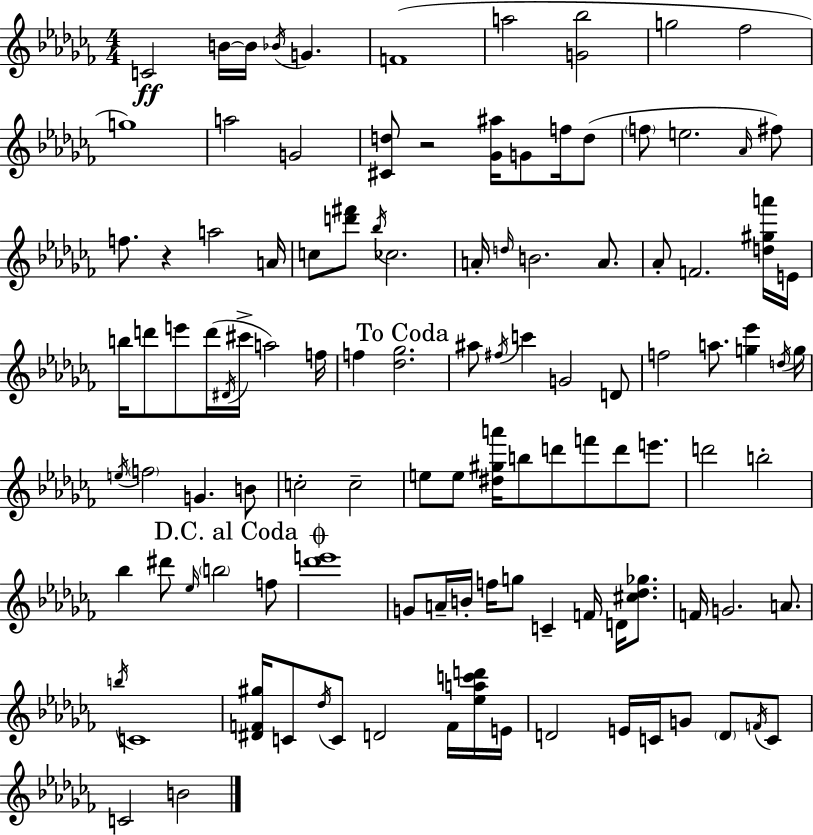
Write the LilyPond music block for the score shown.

{
  \clef treble
  \numericTimeSignature
  \time 4/4
  \key aes \minor
  c'2\ff b'16~ b'16 \acciaccatura { bes'16 } g'4. | f'1( | a''2 <g' bes''>2 | g''2 fes''2 | \break g''1) | a''2 g'2 | <cis' d''>8 r2 <ges' ais''>16 g'8 f''16 d''8( | \parenthesize f''8 e''2. \grace { aes'16 }) fis''8 | \break f''8. r4 a''2 a'16 | c''8 <d''' fis'''>8 \acciaccatura { bes''16 } ces''2. | a'16-. \grace { d''16 } b'2. a'8. | aes'8-. f'2. <d'' gis'' a'''>16 e'16 | \break b''16 d'''8 e'''8 d'''16( \acciaccatura { dis'16 } cis'''16-> a''2) f''16 | f''4 <des'' ges''>2. | \once \override Score.RehearsalMark.break-visibility = #begin-of-line-invisible \once \override Score.RehearsalMark.self-alignment-X = #RIGHT \mark "To Coda" ais''8 \acciaccatura { fis''16 } c'''4 g'2 d'8 | f''2 a''8. <g'' ees'''>4 \acciaccatura { d''16 } g''16 | \break \acciaccatura { e''16 } \parenthesize f''2 g'4. b'8 | c''2-. c''2-- | e''8 e''8 <dis'' gis'' a'''>16 b''8 d'''8 f'''8 d'''8 e'''8. | d'''2 b''2-. | \break bes''4 dis'''8 \grace { ees''16 } \parenthesize b''2 f''8 | \once \override Score.RehearsalMark.break-visibility = #begin-of-line-invisible \once \override Score.RehearsalMark.self-alignment-X = #RIGHT \mark "D.C. al Coda" <>^\markup { \musicglyph "scripts.coda" } <des''' e'''>1 | g'8 a'16-- b'16-. f''16 g''8 c'4-- f'16 d'16 <cis'' des'' ges''>8. | f'16 g'2. a'8. | \break \acciaccatura { b''16 } c'1 | <dis' f' gis''>16 c'8 \acciaccatura { des''16 } c'8 d'2 f'16 <ees'' a'' c''' d'''>16 e'16 | d'2 e'16 c'16 g'8 \parenthesize d'8 \acciaccatura { f'16 } c'8 | c'2 b'2 | \break \bar "|."
}